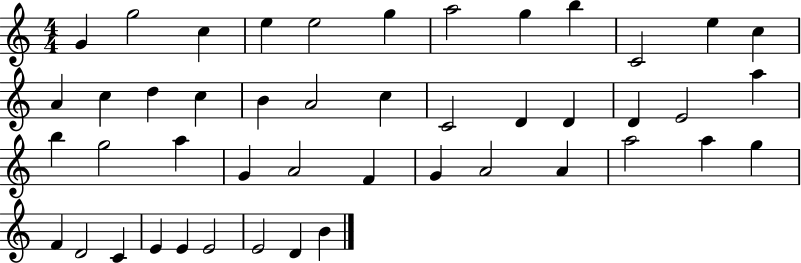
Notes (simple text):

G4/q G5/h C5/q E5/q E5/h G5/q A5/h G5/q B5/q C4/h E5/q C5/q A4/q C5/q D5/q C5/q B4/q A4/h C5/q C4/h D4/q D4/q D4/q E4/h A5/q B5/q G5/h A5/q G4/q A4/h F4/q G4/q A4/h A4/q A5/h A5/q G5/q F4/q D4/h C4/q E4/q E4/q E4/h E4/h D4/q B4/q